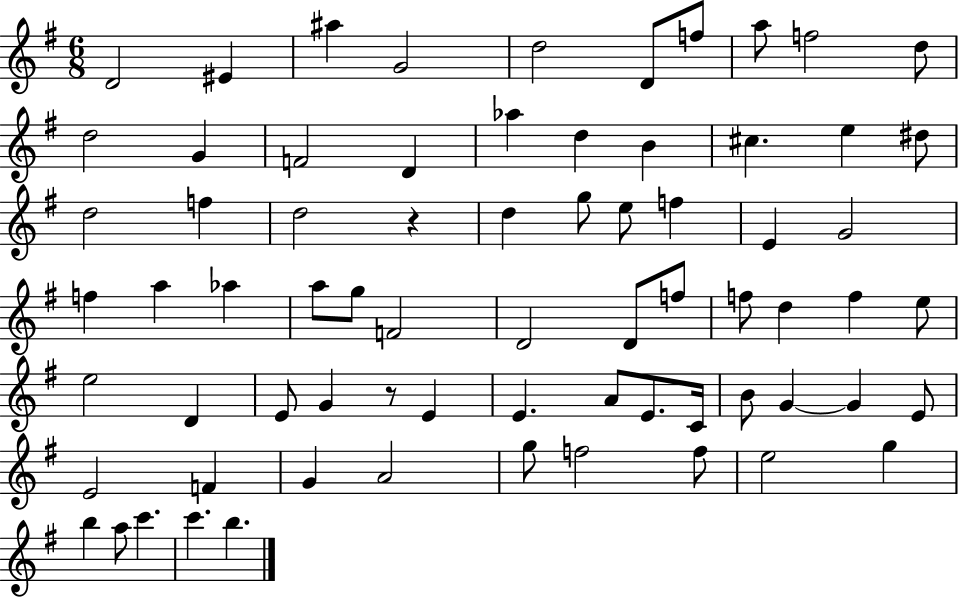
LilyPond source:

{
  \clef treble
  \numericTimeSignature
  \time 6/8
  \key g \major
  d'2 eis'4 | ais''4 g'2 | d''2 d'8 f''8 | a''8 f''2 d''8 | \break d''2 g'4 | f'2 d'4 | aes''4 d''4 b'4 | cis''4. e''4 dis''8 | \break d''2 f''4 | d''2 r4 | d''4 g''8 e''8 f''4 | e'4 g'2 | \break f''4 a''4 aes''4 | a''8 g''8 f'2 | d'2 d'8 f''8 | f''8 d''4 f''4 e''8 | \break e''2 d'4 | e'8 g'4 r8 e'4 | e'4. a'8 e'8. c'16 | b'8 g'4~ g'4 e'8 | \break e'2 f'4 | g'4 a'2 | g''8 f''2 f''8 | e''2 g''4 | \break b''4 a''8 c'''4. | c'''4. b''4. | \bar "|."
}